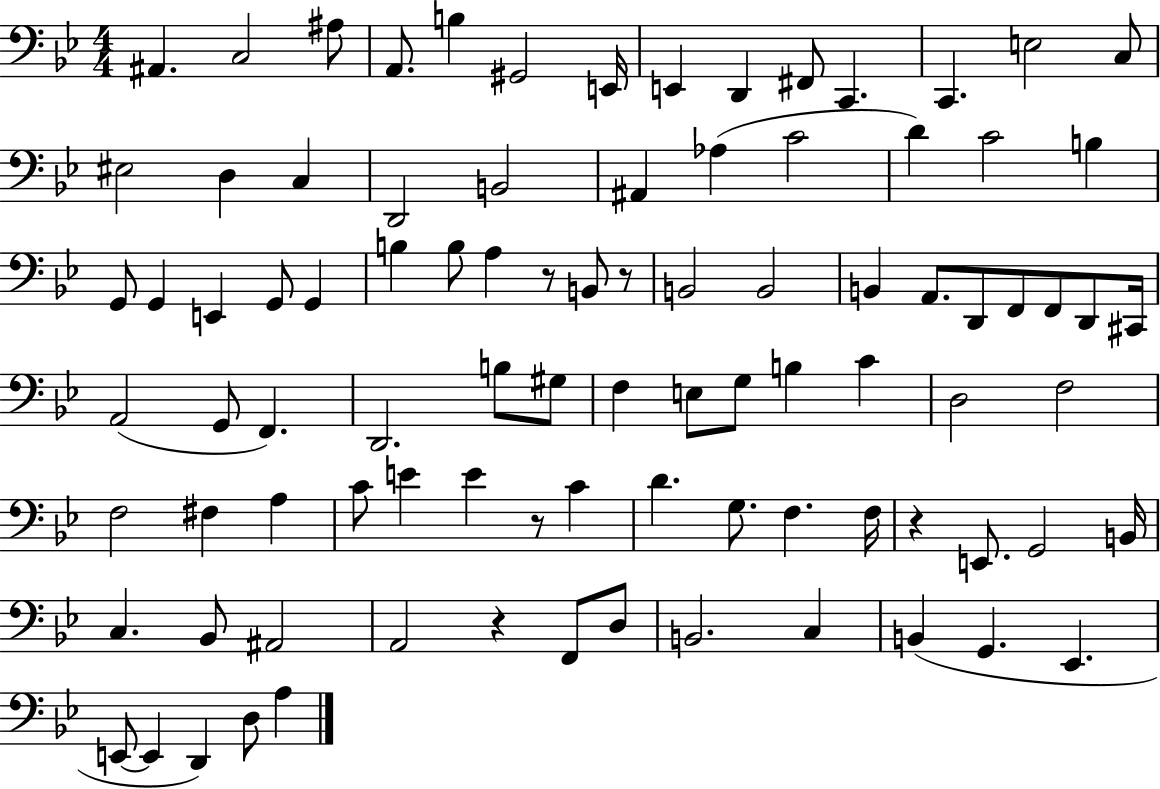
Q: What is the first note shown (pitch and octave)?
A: A#2